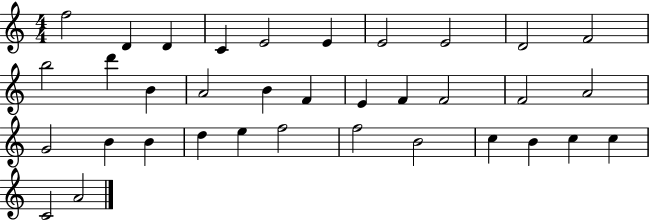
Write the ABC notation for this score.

X:1
T:
M:4/4
L:1/8
K:C
f4 D2 D2 | C2 E4 E2 | E4 E4 | D4 F4 |
b4 d'2 B2 | A4 B2 F2 | E2 F2 F4 | F4 A4 |
G4 B2 B2 | d2 e2 f4 | f4 B4 | c2 B2 c2 c2 |
C4 A4 |]